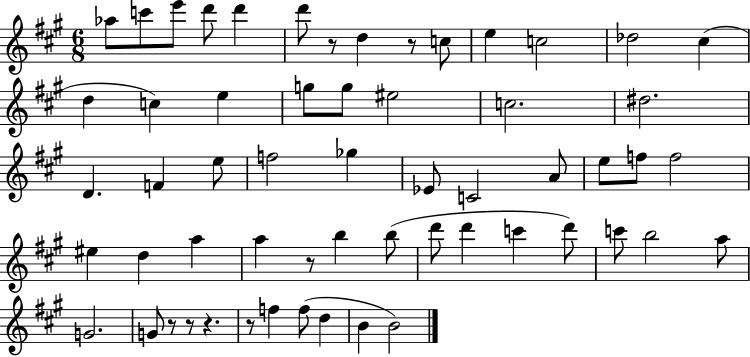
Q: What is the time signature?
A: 6/8